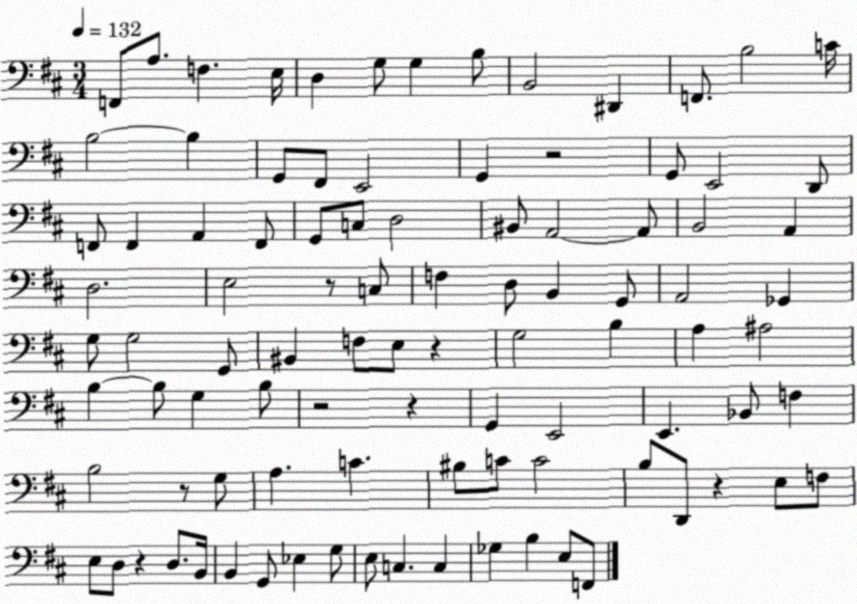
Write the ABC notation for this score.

X:1
T:
M:3/4
L:1/8
Q:1/4=132
K:D clef=bass
=F,, A,3/2 =F,3 E,/2 | D,2 G, G,2 B, | B,,4 ^D,,2 | =F,,3/2 B,4 =C/2 |
B,4- B,2 | G,, F,, E,,4 | G,,2 z4 | G,, E,,4 D,, |
=F,, =F,,2 A,,2 =F,, | G,, =C, D,4 | ^B,, A,,4- A,, | B,,4 A,,2 |
D,6 | E,4 z =C, | =F,2 D, B,,2 G,, | A,,4 _G,,2 |
G, G,4 G,, | ^B,,2 =F, E, z2 | G,4 B,2 | A,2 ^A,4 |
B,2- B, G,2 B, | z4 z2 | G,,2 E,,4 | E,,3 _B,, =F,2 |
B,4 z G, | A,3 =C3 | ^B, =C =C4 | B, D,, z2 E, =F, |
E, D, z2 D,3/2 B,,/2 | B,,2 G,, _E,2 G, | E, =C,3 =C,2 | _G,2 B,2 E, =F,, |]